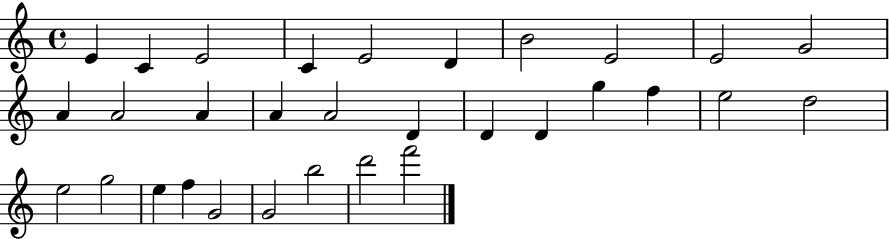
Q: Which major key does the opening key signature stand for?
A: C major